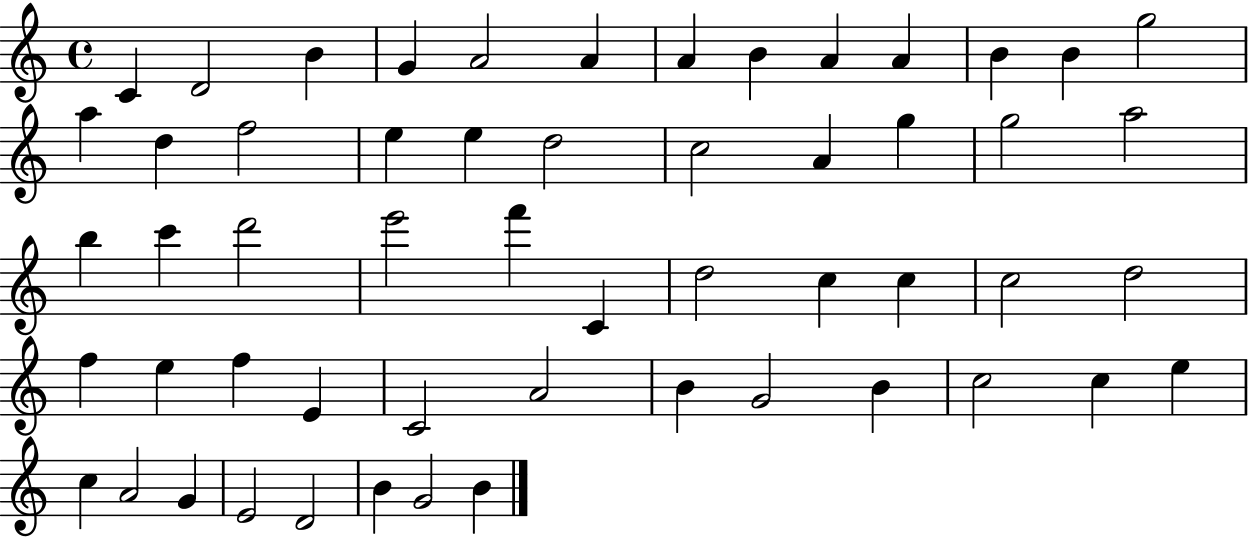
X:1
T:
M:C
L:1/8
K:C
C2 D4 B2 | G2 A4 A2 | A2 B2 A2 A2 | B2 B2 g4 |
a2 d2 f4 | e2 e2 d4 | c4 A2 g2 | g4 a4 |
b2 c'2 d'4 | e'4 f'2 C2 | d4 c2 c2 | c4 d4 |
f2 e2 f2 E2 | C4 A4 | B2 G4 B2 | c4 c2 e2 |
c2 A4 G2 | E4 D4 | B2 G4 B2 |]